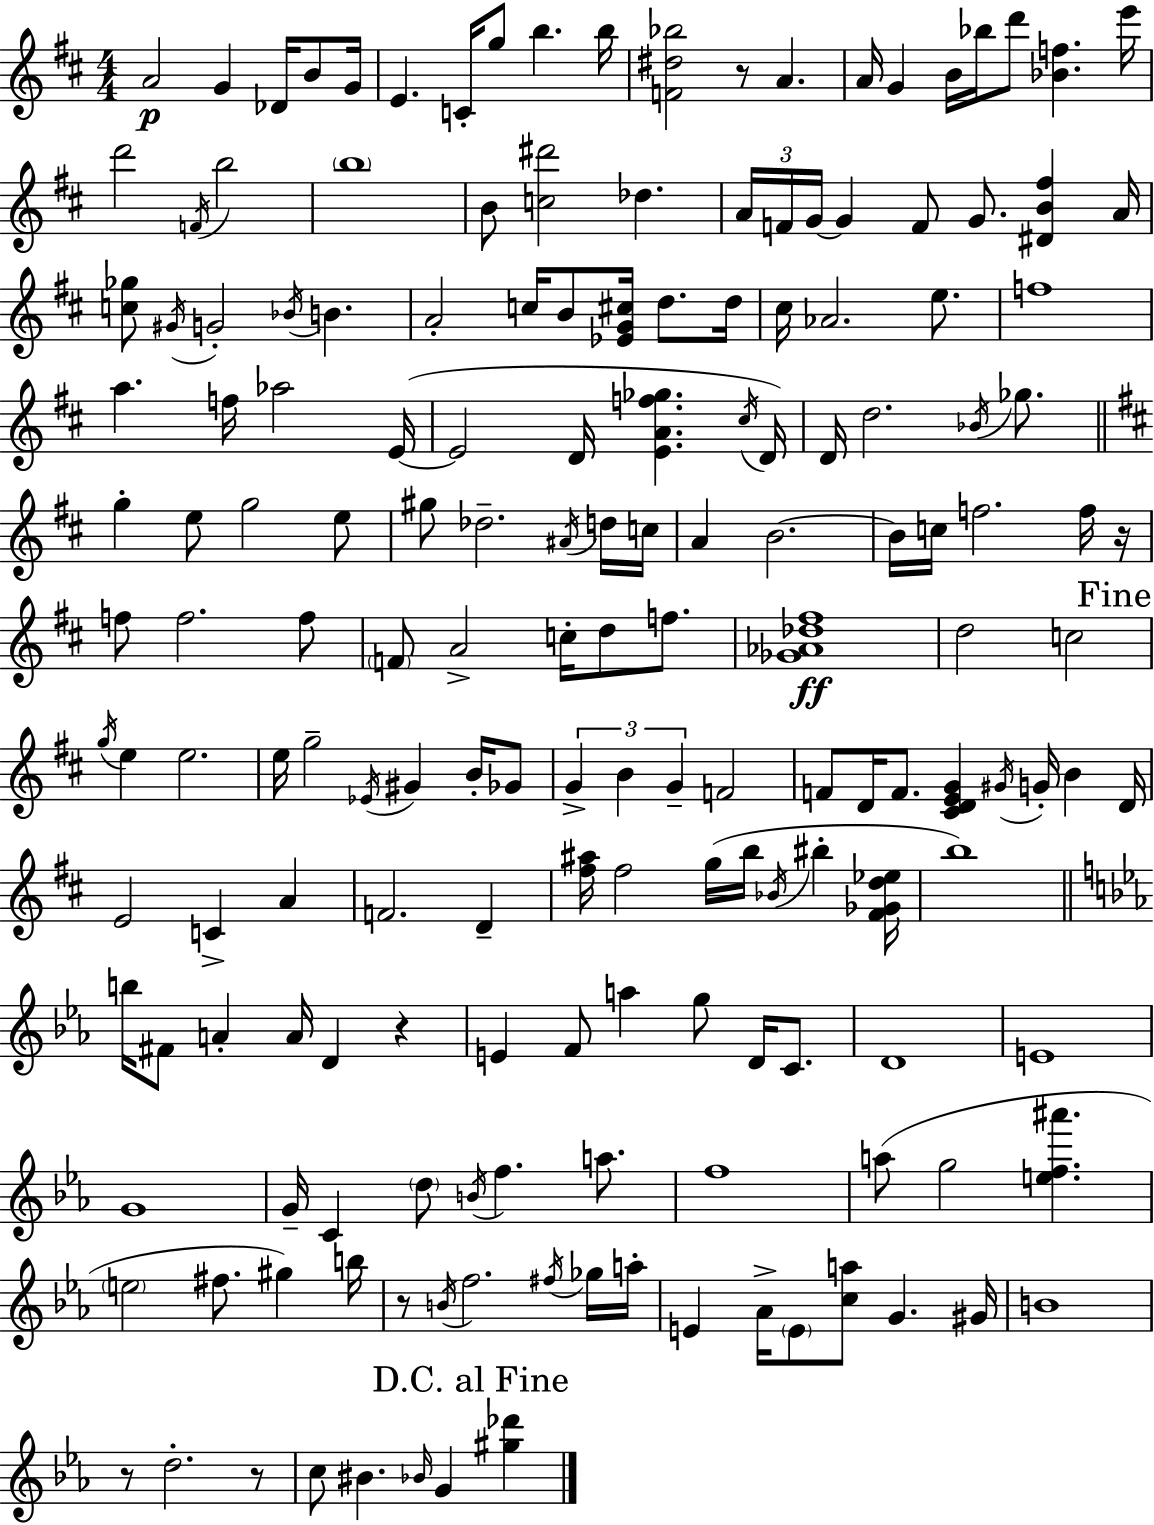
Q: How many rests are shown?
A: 6